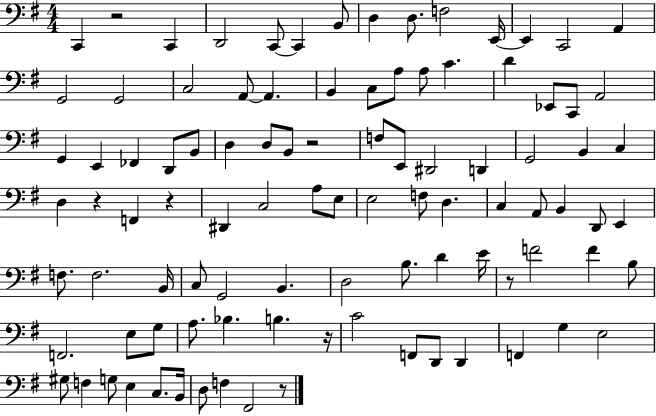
{
  \clef bass
  \numericTimeSignature
  \time 4/4
  \key g \major
  c,4 r2 c,4 | d,2 c,8~ c,4 b,8 | d4 d8. f2 e,16~ | e,4 c,2 a,4 | \break g,2 g,2 | c2 a,8~ a,4. | b,4 c8 a8 a8 c'4. | d'4 ees,8 c,8 a,2 | \break g,4 e,4 fes,4 d,8 b,8 | d4 d8 b,8 r2 | f8 e,8 dis,2 d,4 | g,2 b,4 c4 | \break d4 r4 f,4 r4 | dis,4 c2 a8 e8 | e2 f8 d4. | c4 a,8 b,4 d,8 e,4 | \break f8. f2. b,16 | c8 g,2 b,4. | d2 b8. d'4 e'16 | r8 f'2 f'4 b8 | \break f,2. e8 g8 | a8. bes4. b4. r16 | c'2 f,8 d,8 d,4 | f,4 g4 e2 | \break gis8 f4 g8 e4 c8. b,16 | d8 f4 fis,2 r8 | \bar "|."
}